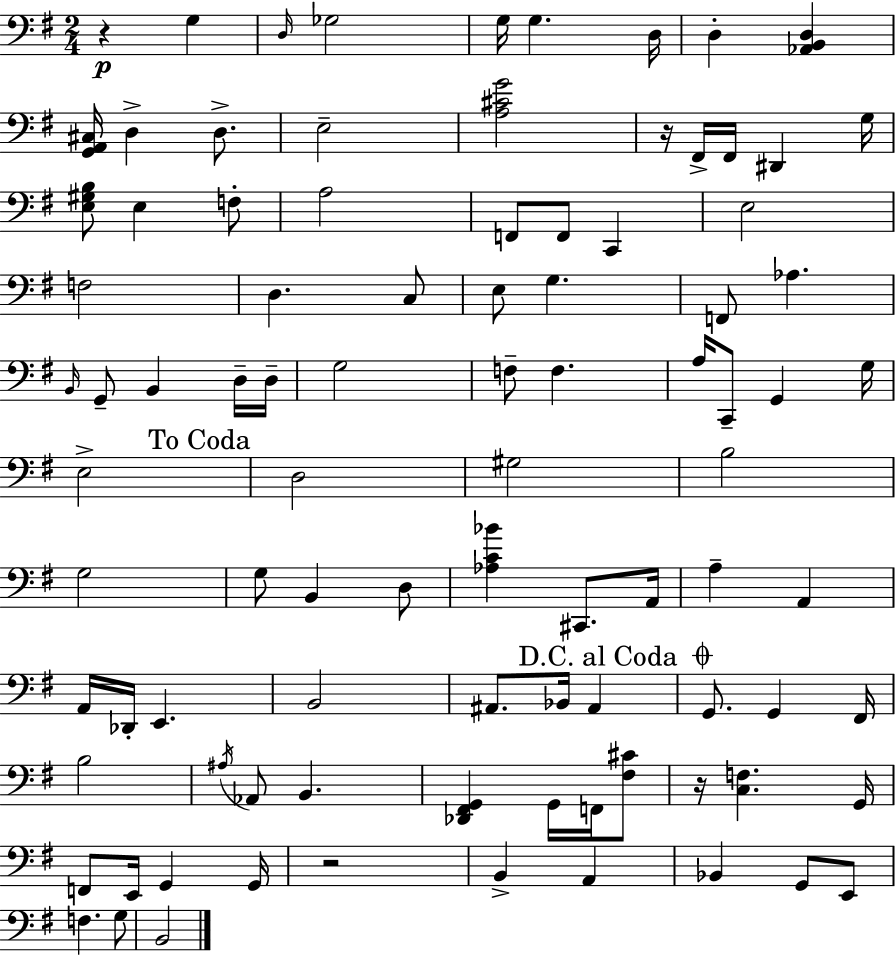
X:1
T:
M:2/4
L:1/8
K:Em clef=bass
!p!z2 G,2 | {D,/2} _G,4 | G,/2 G,3 D,/2 | .D,2 [_A,,B,,D,]2 |
[G,,A,,^C,]/2 !accent!D,2 !accent!D,3/2 | !tenuto!E,4 | [A,^CG]4 | z/2 !accent!F,,/2 F,,/2 ^D,,2 G,/2 |
[E,^G,B,] E,2 .=F, | A,4 | =F,, =F,, C,,2 | E,4 |
=F,4 | D,3 C, | E, G,3 | =F,, _A,3 |
{B,,/2} !tenuto!G,, B,,2 !tenuto!D,/2 !tenuto!D,/2 | G,4 | !tenuto!=F, =F,3 | A,/2 !tenuto!C,, G,,2 G,/2 |
!accent!E,4 "^To Coda"| D,4 | ^G,4 | B,4 |
G,4 | G, B,,2 D, | [_A,C_B]2 ^C,,3/2 =A,,/2 | !tenuto!A,2 A,,2 |
A,,/2 ._D,,/2 E,,3 | B,,4 | ^A,,3/2 _B,,/2 ^A,,2 "^D.C. al Coda"| !coda!G,,3/2 G,,2 F,,/2 |
B,4 | {/^A,/2} _A,, B,,3 | [_D,,F,,G,,]2 G,,/2 =F,,/2 [^F,^C] | z/2 [C,=F,]3 G,,/2 |
=F,, E,,/2 G,,2 G,,/2 | z4 | !accent!B,,2 A,,2 | _B,,2 G,, E,, |
=F,3 G, | B,,4 |]